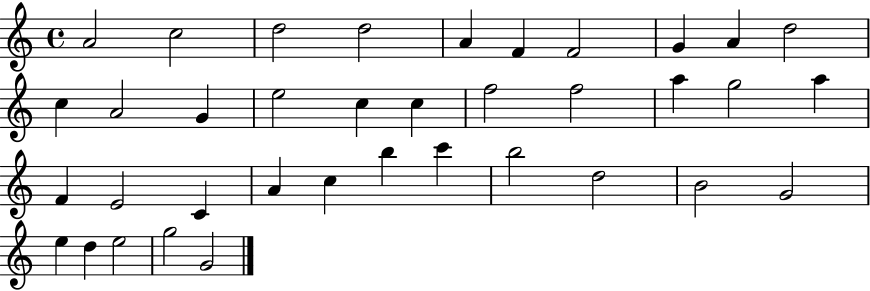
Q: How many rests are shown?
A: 0